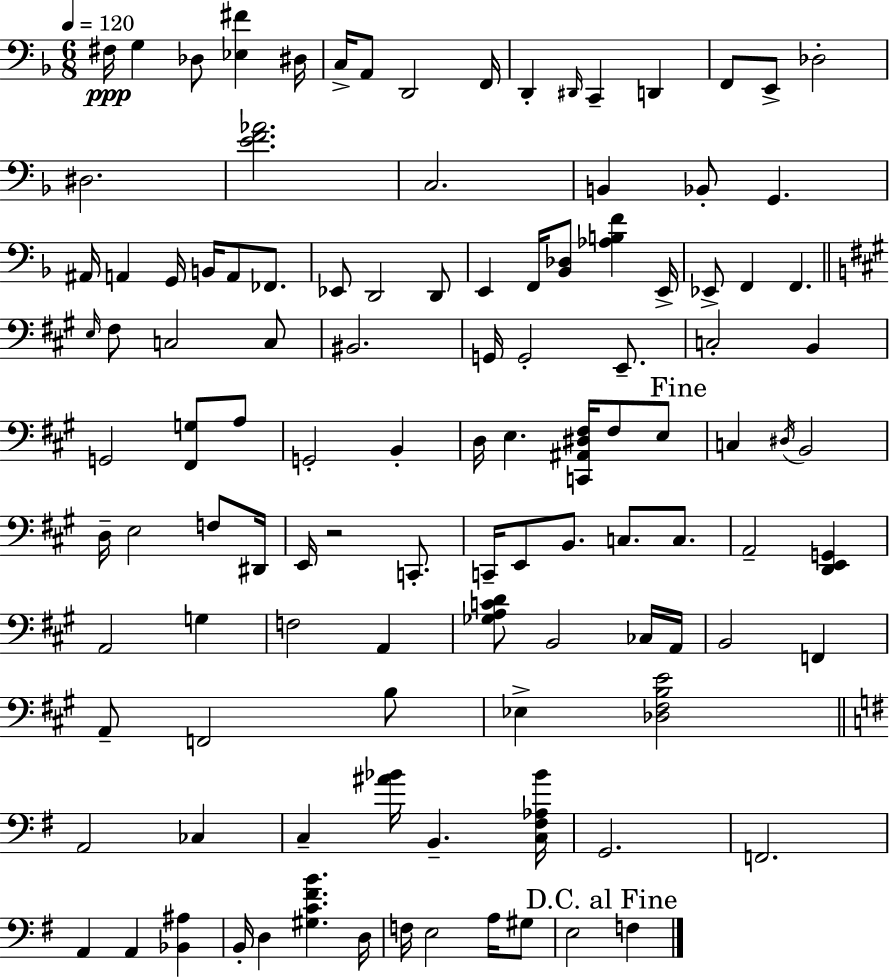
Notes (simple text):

F#3/s G3/q Db3/e [Eb3,F#4]/q D#3/s C3/s A2/e D2/h F2/s D2/q {D#2/s} C2/q D2/q F2/e E2/e Db3/h D#3/h. [E4,F4,Ab4]/h. C3/h. B2/q Bb2/e G2/q. A#2/s A2/q G2/s B2/s A2/e Fb2/e. Eb2/e D2/h D2/e E2/q F2/s [Bb2,Db3]/e [Ab3,B3,F4]/q E2/s Eb2/e F2/q F2/q. {E3/s} F#3/e C3/h C3/e B#2/h. G2/s G2/h E2/e. C3/h B2/q G2/h [F#2,G3]/e A3/e G2/h B2/q D3/s E3/q. [C2,A#2,D#3,F#3]/s F#3/e E3/e C3/q {D#3/s} B2/h D3/s E3/h F3/e D#2/s E2/s R/h C2/e. C2/s E2/e B2/e. C3/e. C3/e. A2/h [D2,E2,G2]/q A2/h G3/q F3/h A2/q [Gb3,A3,C4,D4]/e B2/h Cb3/s A2/s B2/h F2/q A2/e F2/h B3/e Eb3/q [Db3,F#3,B3,E4]/h A2/h Cb3/q C3/q [A#4,Bb4]/s B2/q. [C3,F#3,Ab3,Bb4]/s G2/h. F2/h. A2/q A2/q [Bb2,A#3]/q B2/s D3/q [G#3,C4,F#4,B4]/q. D3/s F3/s E3/h A3/s G#3/e E3/h F3/q